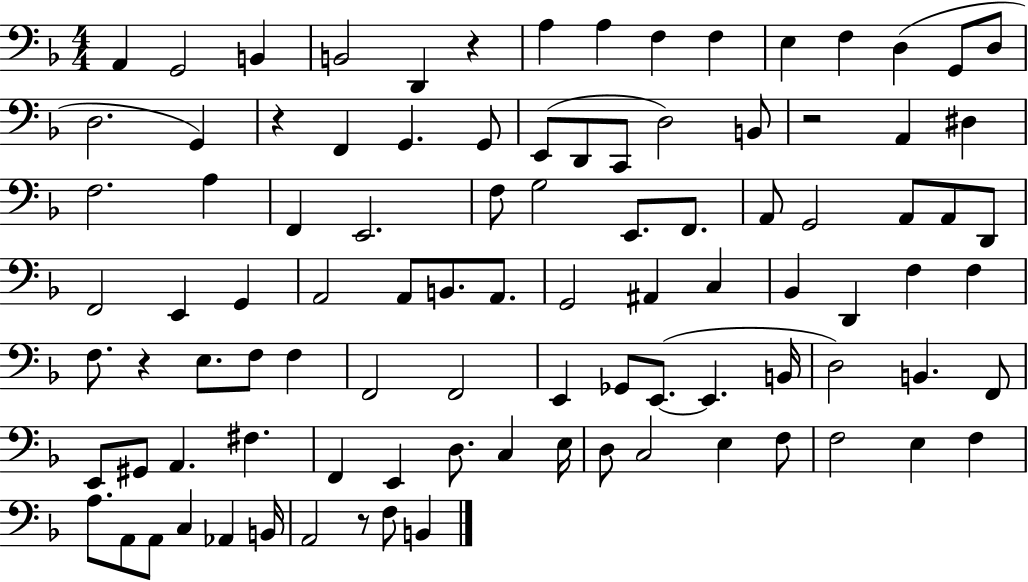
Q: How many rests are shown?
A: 5